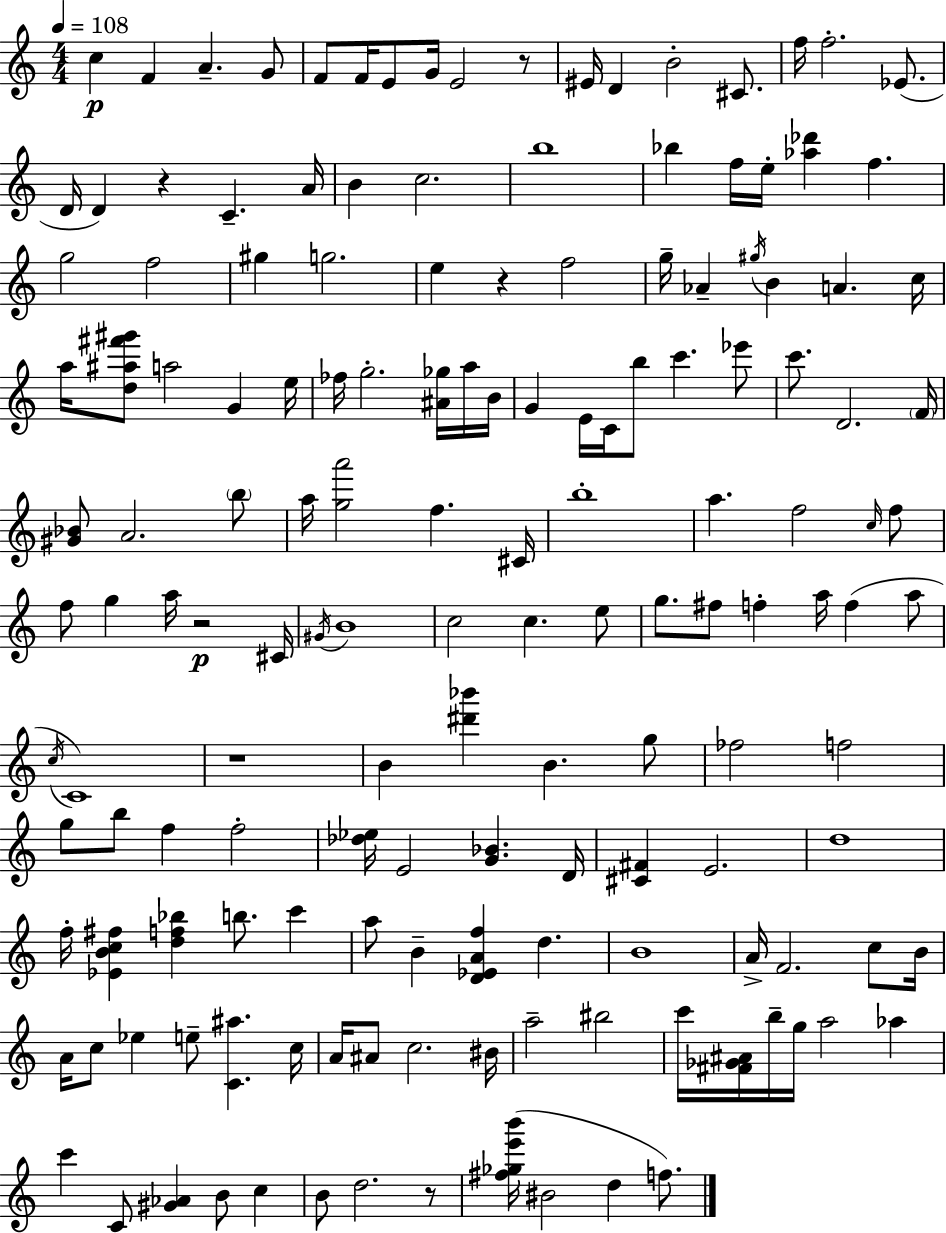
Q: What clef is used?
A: treble